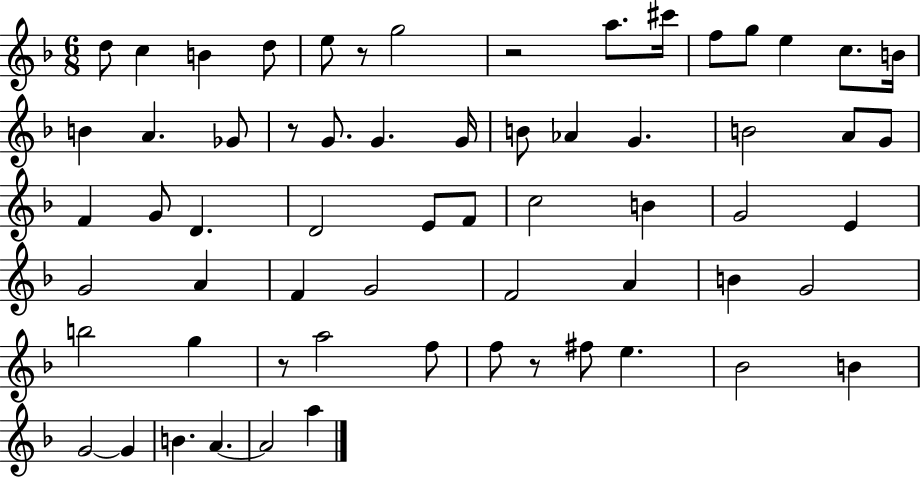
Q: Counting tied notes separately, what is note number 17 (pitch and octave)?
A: G4